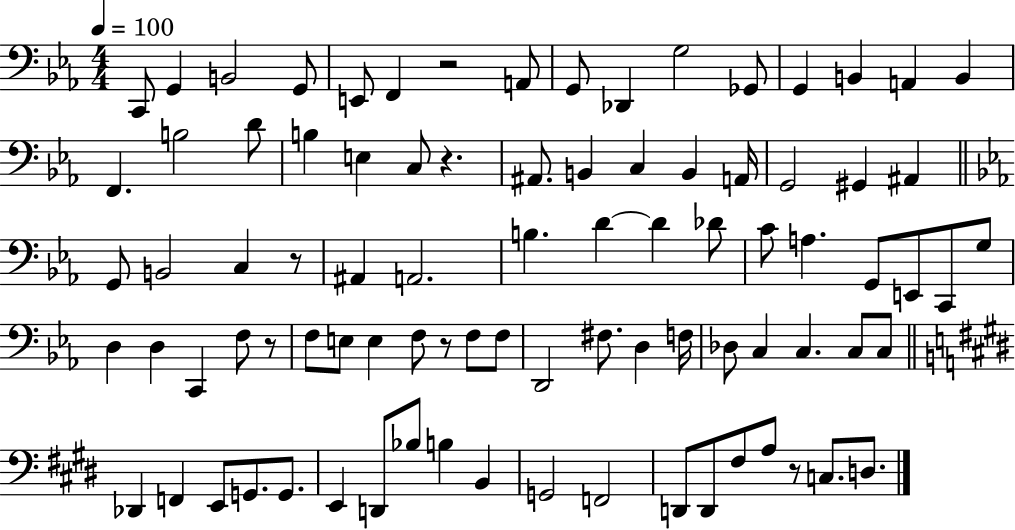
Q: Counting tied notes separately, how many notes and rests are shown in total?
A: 87